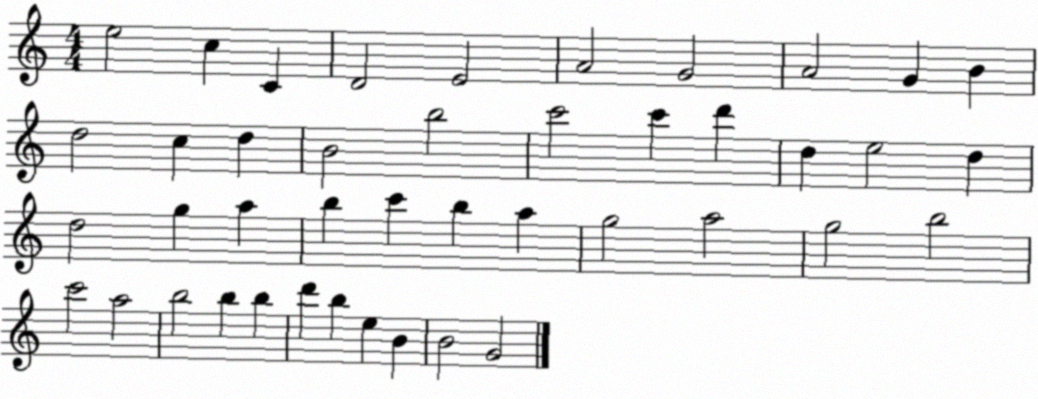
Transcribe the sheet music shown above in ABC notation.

X:1
T:
M:4/4
L:1/8
K:C
e4 c2 C2 | D4 E4 | A4 G4 | A4 G2 B2 |
d4 c2 d2 | B4 b4 | c'4 c'2 d'2 | d2 e4 d2 |
d4 g2 a2 | b2 c'2 b2 a2 | g4 a4 | g4 b4 |
c'4 a4 | b4 b2 b2 | d'2 b2 e2 B2 | B4 G4 |]